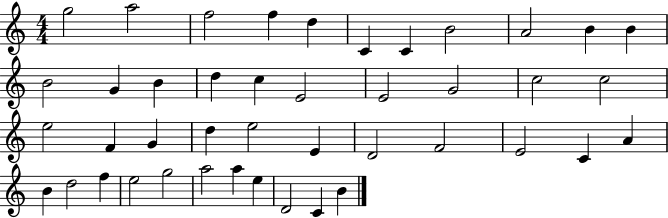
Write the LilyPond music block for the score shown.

{
  \clef treble
  \numericTimeSignature
  \time 4/4
  \key c \major
  g''2 a''2 | f''2 f''4 d''4 | c'4 c'4 b'2 | a'2 b'4 b'4 | \break b'2 g'4 b'4 | d''4 c''4 e'2 | e'2 g'2 | c''2 c''2 | \break e''2 f'4 g'4 | d''4 e''2 e'4 | d'2 f'2 | e'2 c'4 a'4 | \break b'4 d''2 f''4 | e''2 g''2 | a''2 a''4 e''4 | d'2 c'4 b'4 | \break \bar "|."
}